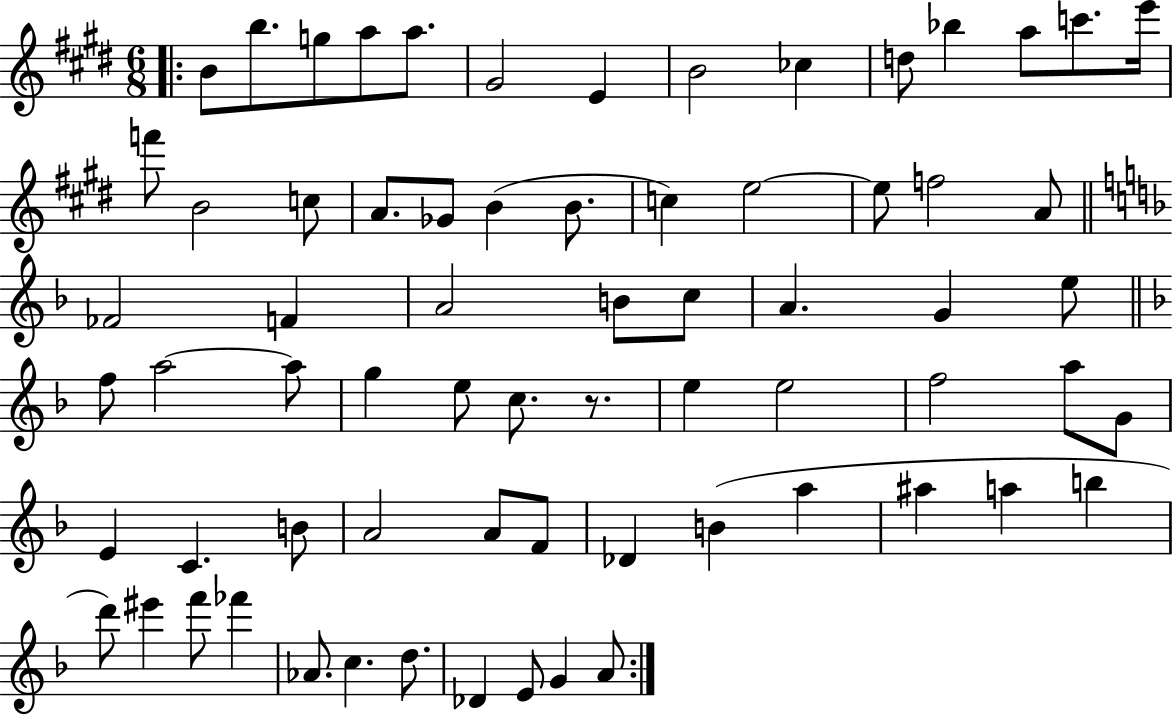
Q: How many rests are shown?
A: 1